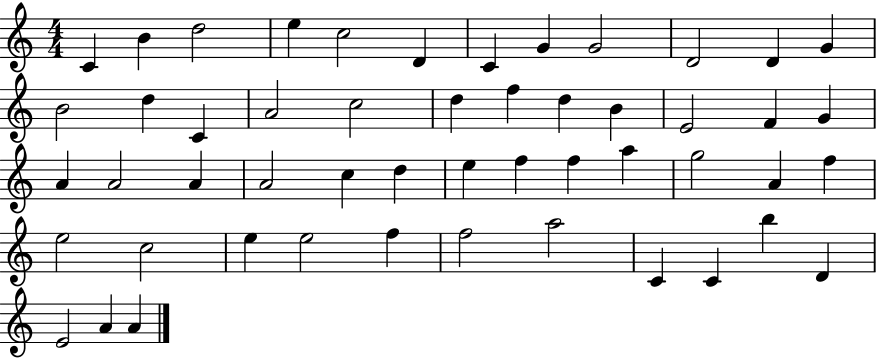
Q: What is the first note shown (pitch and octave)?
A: C4